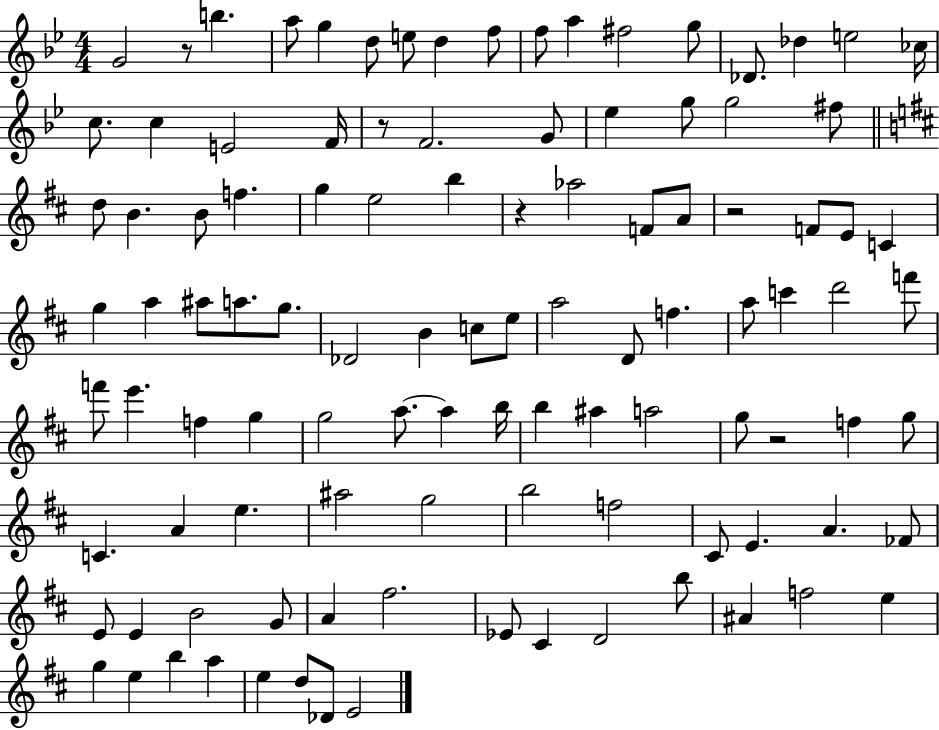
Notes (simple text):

G4/h R/e B5/q. A5/e G5/q D5/e E5/e D5/q F5/e F5/e A5/q F#5/h G5/e Db4/e. Db5/q E5/h Cb5/s C5/e. C5/q E4/h F4/s R/e F4/h. G4/e Eb5/q G5/e G5/h F#5/e D5/e B4/q. B4/e F5/q. G5/q E5/h B5/q R/q Ab5/h F4/e A4/e R/h F4/e E4/e C4/q G5/q A5/q A#5/e A5/e. G5/e. Db4/h B4/q C5/e E5/e A5/h D4/e F5/q. A5/e C6/q D6/h F6/e F6/e E6/q. F5/q G5/q G5/h A5/e. A5/q B5/s B5/q A#5/q A5/h G5/e R/h F5/q G5/e C4/q. A4/q E5/q. A#5/h G5/h B5/h F5/h C#4/e E4/q. A4/q. Fb4/e E4/e E4/q B4/h G4/e A4/q F#5/h. Eb4/e C#4/q D4/h B5/e A#4/q F5/h E5/q G5/q E5/q B5/q A5/q E5/q D5/e Db4/e E4/h